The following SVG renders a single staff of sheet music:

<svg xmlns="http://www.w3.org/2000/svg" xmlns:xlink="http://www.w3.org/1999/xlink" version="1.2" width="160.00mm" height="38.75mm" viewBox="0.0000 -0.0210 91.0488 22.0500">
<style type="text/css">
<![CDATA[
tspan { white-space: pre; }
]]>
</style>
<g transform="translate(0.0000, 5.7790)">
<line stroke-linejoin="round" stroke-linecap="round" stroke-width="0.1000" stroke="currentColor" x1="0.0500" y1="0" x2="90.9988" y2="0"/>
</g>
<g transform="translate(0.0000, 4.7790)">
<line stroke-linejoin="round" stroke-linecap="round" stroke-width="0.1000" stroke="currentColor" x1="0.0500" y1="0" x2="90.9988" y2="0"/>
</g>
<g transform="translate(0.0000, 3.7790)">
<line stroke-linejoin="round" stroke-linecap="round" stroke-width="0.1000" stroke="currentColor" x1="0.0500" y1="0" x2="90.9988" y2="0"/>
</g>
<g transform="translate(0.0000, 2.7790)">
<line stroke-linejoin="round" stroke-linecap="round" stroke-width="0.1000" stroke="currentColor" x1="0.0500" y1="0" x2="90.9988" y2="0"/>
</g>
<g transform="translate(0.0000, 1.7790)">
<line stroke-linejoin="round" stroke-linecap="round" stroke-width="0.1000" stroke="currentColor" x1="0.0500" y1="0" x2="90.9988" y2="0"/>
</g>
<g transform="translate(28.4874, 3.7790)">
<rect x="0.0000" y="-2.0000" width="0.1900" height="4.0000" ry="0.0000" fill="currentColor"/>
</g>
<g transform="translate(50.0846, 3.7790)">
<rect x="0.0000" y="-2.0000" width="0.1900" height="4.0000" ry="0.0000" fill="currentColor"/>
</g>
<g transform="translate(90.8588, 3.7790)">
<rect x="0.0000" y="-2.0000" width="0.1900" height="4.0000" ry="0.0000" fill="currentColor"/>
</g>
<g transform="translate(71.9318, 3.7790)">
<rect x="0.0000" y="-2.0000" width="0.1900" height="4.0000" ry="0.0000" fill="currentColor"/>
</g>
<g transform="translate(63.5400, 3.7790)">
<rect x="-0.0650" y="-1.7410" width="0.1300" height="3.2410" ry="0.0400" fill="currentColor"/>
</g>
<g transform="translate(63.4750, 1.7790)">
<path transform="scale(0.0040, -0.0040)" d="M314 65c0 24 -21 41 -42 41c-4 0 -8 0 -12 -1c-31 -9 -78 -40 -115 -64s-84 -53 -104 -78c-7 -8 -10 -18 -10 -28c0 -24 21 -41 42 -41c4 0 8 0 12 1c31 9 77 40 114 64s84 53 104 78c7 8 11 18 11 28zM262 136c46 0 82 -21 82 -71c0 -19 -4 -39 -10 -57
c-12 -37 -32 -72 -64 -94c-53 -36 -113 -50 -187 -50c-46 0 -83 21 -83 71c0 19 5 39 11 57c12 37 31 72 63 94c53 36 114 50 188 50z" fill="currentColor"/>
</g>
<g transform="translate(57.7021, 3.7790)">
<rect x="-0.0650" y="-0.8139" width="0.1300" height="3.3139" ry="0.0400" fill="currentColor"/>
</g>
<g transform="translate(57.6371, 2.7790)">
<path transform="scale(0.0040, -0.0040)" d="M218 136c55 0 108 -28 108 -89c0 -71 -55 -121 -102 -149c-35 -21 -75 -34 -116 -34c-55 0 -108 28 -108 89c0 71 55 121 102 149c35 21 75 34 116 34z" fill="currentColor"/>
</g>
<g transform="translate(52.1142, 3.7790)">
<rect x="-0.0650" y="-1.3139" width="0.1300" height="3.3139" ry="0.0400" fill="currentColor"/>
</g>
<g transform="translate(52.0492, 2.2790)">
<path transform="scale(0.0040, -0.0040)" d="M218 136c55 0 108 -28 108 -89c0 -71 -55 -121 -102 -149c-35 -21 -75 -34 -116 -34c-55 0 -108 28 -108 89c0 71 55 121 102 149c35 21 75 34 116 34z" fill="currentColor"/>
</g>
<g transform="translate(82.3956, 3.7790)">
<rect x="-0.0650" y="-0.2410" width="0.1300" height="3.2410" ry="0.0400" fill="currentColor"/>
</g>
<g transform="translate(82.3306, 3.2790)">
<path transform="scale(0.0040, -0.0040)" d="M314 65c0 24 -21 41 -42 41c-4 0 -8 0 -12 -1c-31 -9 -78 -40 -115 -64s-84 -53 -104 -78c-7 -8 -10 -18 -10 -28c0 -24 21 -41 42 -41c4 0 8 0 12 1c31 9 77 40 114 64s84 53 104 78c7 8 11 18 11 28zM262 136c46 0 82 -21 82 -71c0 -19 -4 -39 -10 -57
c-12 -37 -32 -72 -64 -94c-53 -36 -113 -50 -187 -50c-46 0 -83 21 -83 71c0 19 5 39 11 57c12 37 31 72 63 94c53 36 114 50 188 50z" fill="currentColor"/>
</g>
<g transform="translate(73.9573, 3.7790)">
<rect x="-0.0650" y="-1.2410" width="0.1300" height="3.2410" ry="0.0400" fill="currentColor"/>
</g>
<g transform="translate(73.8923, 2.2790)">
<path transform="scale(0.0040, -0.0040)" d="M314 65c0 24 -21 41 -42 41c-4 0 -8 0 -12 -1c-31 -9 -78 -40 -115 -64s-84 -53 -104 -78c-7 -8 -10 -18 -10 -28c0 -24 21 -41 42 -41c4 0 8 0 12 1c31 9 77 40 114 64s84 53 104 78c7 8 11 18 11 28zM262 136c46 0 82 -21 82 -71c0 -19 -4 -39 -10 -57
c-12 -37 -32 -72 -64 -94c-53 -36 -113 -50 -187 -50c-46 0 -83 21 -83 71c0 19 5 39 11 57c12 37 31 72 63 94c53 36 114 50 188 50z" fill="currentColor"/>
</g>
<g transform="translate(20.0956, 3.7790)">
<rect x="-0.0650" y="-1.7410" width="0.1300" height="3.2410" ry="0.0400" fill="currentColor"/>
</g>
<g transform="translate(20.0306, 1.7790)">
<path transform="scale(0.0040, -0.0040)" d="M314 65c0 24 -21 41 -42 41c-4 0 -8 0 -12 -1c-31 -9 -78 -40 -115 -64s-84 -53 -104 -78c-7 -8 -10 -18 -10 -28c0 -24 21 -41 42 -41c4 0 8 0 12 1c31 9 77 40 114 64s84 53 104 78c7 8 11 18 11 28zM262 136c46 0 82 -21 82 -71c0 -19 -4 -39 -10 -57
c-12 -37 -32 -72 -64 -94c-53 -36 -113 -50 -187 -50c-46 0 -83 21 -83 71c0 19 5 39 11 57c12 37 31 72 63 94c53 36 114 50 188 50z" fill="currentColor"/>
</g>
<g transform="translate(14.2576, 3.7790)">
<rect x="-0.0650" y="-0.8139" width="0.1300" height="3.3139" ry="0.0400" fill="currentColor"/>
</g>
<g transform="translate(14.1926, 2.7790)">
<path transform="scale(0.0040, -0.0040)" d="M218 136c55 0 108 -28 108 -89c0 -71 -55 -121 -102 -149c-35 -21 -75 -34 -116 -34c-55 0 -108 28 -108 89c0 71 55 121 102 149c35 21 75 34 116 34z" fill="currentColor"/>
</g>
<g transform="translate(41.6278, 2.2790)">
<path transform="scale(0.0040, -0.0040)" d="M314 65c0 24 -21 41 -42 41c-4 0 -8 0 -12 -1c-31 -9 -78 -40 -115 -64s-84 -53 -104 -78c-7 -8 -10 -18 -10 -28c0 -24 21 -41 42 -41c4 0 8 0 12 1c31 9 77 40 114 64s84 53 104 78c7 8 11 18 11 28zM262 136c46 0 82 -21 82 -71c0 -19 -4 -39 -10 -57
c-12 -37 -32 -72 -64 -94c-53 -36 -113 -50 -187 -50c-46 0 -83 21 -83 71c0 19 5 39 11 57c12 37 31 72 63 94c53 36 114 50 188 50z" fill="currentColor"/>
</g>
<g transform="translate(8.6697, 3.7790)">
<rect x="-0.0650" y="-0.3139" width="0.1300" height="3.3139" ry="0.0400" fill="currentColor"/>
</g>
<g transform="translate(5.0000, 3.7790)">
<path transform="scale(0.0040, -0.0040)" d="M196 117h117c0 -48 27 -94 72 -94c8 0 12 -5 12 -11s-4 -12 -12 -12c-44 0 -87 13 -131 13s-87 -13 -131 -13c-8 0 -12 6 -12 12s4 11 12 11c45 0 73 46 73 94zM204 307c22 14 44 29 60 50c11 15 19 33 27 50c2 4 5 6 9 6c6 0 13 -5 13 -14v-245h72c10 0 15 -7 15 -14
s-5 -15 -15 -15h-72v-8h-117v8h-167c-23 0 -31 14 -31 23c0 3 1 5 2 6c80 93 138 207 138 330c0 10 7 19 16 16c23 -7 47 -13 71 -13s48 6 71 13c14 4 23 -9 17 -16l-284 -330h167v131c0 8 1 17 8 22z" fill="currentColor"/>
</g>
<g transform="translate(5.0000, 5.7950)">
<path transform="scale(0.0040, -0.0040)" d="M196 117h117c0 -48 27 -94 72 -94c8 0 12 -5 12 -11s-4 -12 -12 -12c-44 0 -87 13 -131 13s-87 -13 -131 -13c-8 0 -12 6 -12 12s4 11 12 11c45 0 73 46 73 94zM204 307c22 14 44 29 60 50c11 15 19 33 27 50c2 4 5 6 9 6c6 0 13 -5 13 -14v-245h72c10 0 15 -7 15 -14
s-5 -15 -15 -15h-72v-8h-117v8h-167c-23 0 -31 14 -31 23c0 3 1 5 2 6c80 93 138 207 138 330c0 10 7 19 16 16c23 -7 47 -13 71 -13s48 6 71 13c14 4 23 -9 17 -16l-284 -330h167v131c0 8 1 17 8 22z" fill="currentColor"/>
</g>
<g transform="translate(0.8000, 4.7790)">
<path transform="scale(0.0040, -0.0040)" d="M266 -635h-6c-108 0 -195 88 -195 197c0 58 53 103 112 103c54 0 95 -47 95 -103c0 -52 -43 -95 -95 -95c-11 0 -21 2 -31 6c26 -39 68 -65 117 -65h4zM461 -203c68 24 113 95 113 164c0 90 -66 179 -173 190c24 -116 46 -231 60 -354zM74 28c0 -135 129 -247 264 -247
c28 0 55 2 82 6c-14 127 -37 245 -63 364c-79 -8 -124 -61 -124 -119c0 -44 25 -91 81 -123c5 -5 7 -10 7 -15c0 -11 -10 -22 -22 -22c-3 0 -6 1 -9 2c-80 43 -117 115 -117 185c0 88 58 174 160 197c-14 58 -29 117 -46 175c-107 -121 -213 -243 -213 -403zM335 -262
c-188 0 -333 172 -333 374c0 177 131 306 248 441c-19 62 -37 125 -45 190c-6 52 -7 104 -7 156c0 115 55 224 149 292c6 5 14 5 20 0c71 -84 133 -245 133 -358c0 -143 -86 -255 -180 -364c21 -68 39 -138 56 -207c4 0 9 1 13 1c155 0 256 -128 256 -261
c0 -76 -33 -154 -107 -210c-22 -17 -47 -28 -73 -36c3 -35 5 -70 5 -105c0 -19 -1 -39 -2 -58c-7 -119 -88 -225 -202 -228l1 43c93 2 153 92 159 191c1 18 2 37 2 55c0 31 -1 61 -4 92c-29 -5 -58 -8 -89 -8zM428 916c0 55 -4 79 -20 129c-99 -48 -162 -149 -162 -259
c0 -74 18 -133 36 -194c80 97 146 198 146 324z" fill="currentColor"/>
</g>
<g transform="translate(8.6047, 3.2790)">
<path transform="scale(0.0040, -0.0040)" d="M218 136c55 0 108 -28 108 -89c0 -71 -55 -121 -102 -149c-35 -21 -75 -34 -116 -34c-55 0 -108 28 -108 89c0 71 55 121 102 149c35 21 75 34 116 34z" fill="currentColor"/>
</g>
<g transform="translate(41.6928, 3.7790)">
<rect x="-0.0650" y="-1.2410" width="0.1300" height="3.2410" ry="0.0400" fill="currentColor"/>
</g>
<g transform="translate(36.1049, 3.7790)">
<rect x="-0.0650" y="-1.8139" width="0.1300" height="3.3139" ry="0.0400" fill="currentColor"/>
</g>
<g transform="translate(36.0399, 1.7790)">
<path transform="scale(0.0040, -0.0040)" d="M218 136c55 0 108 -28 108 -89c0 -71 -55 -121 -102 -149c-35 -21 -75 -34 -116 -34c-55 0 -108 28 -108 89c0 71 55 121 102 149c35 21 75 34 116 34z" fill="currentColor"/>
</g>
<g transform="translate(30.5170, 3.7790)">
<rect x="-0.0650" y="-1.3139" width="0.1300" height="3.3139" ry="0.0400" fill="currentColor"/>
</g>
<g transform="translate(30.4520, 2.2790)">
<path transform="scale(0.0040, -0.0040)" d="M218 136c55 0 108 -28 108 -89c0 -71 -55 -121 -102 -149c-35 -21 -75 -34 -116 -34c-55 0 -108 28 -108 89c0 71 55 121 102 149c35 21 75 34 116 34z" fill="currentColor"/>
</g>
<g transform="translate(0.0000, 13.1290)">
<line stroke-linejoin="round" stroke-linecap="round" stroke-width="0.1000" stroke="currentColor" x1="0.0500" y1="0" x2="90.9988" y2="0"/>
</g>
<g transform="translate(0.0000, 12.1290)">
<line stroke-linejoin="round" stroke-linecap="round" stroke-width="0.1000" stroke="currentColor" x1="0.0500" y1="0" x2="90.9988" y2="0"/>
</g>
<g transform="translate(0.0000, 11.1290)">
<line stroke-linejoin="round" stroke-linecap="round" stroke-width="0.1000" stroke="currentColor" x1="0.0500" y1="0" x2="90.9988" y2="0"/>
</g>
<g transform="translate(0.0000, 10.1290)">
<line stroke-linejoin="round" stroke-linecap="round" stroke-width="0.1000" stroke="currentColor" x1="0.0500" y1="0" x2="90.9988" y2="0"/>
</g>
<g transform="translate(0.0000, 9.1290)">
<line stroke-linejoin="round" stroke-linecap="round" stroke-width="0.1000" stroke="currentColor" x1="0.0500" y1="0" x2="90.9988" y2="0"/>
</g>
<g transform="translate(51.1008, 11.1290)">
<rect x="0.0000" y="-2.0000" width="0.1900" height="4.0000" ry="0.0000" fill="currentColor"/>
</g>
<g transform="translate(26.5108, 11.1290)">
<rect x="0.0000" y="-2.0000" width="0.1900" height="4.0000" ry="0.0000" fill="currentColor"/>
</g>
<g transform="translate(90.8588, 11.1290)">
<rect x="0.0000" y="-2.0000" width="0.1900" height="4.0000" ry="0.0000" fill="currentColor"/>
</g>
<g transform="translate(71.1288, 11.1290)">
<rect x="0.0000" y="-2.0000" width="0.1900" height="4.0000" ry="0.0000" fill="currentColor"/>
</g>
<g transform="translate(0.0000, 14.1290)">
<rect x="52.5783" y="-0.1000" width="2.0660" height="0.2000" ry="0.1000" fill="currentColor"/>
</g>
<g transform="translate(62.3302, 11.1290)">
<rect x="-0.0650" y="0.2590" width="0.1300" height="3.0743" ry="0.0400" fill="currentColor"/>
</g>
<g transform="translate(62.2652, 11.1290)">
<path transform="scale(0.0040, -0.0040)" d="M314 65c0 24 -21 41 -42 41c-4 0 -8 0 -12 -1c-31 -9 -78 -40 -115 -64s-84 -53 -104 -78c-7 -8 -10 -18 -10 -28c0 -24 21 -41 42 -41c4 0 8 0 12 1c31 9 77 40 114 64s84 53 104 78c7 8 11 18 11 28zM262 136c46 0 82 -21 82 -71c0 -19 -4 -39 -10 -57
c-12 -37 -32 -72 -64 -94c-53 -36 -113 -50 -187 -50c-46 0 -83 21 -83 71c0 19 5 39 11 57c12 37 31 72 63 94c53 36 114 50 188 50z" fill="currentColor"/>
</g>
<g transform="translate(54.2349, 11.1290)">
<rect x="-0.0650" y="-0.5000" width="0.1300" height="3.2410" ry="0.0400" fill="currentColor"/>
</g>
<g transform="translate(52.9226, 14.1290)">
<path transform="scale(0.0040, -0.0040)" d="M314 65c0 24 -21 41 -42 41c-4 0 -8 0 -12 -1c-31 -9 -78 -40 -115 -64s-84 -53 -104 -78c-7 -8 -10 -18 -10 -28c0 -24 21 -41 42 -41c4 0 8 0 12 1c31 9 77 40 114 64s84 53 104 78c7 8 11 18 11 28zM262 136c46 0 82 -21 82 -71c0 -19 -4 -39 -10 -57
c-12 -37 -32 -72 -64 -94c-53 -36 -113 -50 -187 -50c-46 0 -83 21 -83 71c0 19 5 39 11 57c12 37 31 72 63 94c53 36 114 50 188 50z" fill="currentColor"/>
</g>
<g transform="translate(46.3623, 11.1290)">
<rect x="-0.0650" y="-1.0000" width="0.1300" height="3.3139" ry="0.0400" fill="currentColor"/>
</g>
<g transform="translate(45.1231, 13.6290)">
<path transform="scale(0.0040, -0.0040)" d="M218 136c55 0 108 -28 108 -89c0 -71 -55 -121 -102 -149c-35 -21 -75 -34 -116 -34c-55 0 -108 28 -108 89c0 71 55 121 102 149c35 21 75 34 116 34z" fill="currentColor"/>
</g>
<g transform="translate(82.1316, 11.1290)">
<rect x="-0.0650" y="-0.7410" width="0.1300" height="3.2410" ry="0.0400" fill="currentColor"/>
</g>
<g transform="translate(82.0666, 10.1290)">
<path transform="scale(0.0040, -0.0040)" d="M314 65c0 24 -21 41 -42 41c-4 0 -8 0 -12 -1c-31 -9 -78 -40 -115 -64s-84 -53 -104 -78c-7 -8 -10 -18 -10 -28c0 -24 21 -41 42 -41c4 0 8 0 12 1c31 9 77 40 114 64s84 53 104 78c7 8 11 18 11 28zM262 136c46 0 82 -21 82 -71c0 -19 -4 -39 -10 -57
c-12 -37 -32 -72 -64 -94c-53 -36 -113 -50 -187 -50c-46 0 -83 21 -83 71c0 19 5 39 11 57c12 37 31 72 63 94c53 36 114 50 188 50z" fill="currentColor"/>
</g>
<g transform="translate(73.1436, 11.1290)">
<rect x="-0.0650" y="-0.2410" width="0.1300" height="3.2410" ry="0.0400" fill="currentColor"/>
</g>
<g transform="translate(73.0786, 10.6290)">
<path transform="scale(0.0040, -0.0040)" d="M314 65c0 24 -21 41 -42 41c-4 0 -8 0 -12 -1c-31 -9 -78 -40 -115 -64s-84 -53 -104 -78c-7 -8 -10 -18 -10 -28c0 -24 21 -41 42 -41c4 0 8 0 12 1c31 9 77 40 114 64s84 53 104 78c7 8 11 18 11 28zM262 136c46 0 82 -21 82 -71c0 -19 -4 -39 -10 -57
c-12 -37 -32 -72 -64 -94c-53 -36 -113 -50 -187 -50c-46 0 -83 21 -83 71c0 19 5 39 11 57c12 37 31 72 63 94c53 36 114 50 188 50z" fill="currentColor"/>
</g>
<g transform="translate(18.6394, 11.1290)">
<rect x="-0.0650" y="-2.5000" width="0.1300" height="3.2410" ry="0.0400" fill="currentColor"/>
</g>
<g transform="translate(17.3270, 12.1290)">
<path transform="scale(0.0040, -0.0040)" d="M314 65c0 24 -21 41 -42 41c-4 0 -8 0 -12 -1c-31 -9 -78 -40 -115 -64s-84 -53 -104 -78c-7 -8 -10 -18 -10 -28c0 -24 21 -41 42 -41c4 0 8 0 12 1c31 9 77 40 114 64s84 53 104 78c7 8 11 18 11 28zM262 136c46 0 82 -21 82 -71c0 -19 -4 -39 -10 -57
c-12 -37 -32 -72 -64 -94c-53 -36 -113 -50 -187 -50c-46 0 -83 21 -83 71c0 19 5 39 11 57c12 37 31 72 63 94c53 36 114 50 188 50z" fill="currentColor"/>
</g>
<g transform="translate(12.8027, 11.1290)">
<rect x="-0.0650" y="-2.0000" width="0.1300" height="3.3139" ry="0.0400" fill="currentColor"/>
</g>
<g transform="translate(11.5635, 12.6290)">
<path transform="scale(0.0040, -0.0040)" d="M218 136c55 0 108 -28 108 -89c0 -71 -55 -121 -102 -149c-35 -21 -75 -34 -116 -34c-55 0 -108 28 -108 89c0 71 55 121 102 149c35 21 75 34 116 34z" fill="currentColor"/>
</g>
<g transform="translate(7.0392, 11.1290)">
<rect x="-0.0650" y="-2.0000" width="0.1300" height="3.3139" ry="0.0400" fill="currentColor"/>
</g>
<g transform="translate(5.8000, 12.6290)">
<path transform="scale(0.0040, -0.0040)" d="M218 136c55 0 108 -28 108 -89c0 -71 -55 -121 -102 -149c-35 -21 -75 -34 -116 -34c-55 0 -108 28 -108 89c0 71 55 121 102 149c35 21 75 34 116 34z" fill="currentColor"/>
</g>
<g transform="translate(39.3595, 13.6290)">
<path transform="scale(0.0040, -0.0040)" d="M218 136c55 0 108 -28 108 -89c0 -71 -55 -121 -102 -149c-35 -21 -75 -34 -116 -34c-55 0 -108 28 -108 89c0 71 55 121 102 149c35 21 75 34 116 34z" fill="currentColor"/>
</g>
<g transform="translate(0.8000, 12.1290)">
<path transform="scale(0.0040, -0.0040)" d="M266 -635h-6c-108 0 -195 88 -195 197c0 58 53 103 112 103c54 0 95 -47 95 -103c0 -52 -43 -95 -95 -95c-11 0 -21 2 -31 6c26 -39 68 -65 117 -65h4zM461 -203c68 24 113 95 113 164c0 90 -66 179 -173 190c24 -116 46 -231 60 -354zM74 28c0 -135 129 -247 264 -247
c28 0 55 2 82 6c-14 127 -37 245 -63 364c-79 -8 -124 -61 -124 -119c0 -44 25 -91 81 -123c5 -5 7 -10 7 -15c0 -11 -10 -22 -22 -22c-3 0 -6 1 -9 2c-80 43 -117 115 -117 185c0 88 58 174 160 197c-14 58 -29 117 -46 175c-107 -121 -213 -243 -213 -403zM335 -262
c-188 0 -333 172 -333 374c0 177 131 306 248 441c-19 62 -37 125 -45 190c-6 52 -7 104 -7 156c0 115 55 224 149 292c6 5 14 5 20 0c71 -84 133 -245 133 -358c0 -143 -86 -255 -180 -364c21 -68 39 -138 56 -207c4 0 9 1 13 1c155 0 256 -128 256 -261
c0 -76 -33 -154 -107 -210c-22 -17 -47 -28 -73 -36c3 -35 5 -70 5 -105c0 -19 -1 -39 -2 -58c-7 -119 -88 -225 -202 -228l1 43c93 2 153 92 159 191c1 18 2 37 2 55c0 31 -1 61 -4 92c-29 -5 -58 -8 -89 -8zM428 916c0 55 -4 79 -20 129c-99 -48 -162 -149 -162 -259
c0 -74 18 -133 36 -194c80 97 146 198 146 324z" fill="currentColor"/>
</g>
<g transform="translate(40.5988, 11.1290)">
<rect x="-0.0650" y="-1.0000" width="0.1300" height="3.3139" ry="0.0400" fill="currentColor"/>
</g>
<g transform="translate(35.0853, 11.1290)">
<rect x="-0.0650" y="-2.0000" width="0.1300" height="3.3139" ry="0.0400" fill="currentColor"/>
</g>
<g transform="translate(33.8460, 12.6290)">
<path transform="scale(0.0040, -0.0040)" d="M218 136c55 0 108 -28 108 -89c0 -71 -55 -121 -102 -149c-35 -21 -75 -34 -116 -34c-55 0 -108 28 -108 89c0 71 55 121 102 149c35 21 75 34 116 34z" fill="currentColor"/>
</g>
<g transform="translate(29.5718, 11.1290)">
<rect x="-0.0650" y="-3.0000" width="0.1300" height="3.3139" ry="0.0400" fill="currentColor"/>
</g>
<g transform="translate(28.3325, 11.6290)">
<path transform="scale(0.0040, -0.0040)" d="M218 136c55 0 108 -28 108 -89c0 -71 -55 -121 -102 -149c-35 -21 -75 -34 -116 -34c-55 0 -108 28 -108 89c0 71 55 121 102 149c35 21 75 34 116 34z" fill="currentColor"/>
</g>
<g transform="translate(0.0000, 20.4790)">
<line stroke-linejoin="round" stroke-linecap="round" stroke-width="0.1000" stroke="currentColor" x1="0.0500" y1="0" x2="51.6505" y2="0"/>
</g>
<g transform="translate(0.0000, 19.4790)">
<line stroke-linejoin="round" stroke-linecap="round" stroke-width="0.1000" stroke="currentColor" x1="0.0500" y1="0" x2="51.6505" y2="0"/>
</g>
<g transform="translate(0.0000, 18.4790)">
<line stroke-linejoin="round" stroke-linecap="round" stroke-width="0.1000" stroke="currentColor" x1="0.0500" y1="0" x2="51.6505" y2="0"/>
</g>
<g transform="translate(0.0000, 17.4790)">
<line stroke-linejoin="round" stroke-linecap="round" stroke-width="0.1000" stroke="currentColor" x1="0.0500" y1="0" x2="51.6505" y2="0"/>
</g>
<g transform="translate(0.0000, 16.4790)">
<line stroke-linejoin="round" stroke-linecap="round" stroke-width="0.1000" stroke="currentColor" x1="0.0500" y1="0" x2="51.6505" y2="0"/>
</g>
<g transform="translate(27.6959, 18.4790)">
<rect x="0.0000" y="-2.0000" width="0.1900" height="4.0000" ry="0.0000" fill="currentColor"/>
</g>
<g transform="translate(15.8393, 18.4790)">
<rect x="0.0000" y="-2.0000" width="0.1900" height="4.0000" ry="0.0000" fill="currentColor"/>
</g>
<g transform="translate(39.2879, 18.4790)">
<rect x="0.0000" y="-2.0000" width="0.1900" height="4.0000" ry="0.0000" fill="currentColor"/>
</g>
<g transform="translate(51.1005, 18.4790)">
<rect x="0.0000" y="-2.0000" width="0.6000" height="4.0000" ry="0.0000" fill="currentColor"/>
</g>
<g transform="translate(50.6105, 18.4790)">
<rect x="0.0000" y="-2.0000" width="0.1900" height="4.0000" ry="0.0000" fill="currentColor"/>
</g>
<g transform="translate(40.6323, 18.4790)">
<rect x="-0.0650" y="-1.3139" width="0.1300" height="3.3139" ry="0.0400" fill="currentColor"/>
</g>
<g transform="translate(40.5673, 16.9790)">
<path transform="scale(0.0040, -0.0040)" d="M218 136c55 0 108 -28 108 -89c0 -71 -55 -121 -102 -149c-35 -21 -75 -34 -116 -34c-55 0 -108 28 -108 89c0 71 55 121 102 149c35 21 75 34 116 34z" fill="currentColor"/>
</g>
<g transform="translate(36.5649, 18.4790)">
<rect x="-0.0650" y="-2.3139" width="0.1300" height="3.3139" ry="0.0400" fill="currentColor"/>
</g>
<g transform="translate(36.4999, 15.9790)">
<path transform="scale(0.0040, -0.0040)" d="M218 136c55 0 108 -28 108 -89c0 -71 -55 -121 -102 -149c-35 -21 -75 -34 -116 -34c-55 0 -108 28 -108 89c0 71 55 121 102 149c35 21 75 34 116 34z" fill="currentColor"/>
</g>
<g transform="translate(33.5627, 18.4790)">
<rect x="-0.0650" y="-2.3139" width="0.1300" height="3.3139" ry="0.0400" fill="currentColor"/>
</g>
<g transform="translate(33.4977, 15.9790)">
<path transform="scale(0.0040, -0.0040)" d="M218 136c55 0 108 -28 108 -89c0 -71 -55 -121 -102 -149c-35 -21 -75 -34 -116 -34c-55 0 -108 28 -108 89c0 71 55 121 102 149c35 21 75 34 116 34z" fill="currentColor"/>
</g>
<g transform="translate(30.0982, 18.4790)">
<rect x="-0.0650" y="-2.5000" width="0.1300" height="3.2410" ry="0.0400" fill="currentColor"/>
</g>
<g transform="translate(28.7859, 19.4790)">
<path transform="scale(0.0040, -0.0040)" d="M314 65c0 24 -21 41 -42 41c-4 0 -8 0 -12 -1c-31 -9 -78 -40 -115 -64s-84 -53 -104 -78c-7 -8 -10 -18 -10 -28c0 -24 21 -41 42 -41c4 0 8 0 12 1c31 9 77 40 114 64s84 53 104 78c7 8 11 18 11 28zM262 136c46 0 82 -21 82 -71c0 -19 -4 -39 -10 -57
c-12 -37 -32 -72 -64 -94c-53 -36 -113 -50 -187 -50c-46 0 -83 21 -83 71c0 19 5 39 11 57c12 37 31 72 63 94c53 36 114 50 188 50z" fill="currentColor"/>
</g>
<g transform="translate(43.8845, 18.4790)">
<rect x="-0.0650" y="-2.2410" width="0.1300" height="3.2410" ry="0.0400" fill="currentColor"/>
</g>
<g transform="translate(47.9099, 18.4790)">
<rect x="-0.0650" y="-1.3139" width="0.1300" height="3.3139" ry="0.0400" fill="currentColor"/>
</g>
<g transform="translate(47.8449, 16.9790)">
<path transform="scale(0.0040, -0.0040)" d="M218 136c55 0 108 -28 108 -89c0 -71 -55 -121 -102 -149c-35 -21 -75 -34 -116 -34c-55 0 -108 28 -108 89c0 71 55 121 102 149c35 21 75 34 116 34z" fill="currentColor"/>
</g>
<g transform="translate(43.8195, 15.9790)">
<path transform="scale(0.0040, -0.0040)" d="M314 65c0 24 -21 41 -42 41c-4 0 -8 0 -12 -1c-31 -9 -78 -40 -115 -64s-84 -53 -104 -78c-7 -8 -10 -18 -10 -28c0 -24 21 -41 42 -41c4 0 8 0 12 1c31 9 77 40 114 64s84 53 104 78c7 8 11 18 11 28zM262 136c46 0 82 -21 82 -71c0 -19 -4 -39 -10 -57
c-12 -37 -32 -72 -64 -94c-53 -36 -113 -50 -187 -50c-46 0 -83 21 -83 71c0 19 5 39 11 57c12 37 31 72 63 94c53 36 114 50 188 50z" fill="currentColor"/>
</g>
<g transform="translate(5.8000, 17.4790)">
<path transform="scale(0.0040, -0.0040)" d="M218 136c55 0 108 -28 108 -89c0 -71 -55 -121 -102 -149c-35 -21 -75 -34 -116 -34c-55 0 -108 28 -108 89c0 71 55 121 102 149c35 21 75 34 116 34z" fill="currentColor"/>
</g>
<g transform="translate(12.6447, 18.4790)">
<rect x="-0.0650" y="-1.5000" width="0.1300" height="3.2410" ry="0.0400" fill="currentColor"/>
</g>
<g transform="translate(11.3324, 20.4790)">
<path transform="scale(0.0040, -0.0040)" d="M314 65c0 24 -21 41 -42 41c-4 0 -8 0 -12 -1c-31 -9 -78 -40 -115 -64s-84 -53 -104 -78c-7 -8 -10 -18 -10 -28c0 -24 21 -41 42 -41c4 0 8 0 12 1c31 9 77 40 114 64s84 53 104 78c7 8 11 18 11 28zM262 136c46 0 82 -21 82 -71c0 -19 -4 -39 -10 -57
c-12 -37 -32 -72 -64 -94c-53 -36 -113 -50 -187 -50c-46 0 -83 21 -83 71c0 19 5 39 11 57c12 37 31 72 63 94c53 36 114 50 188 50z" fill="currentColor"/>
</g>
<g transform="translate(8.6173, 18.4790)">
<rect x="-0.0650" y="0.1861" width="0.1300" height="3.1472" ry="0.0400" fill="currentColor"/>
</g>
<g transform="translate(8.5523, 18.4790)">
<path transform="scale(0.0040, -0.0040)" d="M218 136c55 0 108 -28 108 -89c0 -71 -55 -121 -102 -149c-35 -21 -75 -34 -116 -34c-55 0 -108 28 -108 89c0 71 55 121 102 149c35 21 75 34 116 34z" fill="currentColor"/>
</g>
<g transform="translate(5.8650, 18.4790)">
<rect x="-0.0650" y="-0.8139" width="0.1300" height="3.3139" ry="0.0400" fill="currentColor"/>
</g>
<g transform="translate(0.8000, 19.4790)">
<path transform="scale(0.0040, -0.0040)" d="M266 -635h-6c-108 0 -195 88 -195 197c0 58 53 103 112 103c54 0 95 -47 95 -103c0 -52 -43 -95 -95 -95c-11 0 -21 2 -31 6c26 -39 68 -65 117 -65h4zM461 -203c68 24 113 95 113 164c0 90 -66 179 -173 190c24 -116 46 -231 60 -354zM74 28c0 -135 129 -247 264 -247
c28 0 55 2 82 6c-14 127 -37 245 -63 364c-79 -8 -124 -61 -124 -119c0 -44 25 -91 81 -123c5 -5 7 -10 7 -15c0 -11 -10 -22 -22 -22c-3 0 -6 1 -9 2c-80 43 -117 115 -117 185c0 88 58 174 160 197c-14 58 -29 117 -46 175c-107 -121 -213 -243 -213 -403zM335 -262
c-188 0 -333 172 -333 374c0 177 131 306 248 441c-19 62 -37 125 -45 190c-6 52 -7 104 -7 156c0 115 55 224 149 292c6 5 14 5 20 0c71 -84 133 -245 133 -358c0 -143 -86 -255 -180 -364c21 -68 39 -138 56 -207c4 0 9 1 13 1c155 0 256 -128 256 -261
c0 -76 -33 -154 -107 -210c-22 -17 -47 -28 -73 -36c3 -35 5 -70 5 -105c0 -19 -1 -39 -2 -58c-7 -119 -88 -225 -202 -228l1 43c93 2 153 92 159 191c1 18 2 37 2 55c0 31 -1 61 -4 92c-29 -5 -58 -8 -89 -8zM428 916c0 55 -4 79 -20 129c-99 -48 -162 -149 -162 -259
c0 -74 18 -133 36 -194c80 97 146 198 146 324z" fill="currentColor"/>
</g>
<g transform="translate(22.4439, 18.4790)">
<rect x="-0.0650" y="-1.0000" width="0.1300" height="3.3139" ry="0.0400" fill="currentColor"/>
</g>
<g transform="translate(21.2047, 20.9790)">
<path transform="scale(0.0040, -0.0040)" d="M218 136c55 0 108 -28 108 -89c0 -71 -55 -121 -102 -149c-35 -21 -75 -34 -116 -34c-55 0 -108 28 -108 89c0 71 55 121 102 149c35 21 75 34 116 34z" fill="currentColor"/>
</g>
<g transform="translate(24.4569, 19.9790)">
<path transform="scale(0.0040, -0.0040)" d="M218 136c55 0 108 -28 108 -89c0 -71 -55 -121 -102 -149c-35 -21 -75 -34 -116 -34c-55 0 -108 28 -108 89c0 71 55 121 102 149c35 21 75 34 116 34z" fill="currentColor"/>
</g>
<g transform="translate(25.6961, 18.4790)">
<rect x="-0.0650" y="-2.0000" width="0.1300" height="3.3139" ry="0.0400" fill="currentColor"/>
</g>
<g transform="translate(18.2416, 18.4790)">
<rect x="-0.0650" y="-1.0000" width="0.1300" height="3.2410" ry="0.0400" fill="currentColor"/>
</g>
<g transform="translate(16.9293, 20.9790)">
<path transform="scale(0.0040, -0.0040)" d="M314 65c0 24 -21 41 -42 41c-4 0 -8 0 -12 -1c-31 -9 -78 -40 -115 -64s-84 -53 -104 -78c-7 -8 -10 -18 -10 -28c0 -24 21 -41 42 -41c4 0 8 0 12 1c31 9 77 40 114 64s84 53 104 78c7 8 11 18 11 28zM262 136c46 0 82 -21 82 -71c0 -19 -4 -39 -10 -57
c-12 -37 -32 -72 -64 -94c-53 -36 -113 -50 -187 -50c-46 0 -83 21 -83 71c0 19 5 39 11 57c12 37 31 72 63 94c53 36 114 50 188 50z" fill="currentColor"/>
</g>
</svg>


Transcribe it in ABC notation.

X:1
T:
M:4/4
L:1/8
K:C
c2 d2 f4 | e2 f2 e4 | e2 d2 f4 | e4 c4 |
F2 F2 G4 | A2 F2 D2 D2 | C4 B4 | c4 d4 |
d2 B2 E4 | D4 D2 F2 | G4 g2 g2 | e2 g4 e2 |]